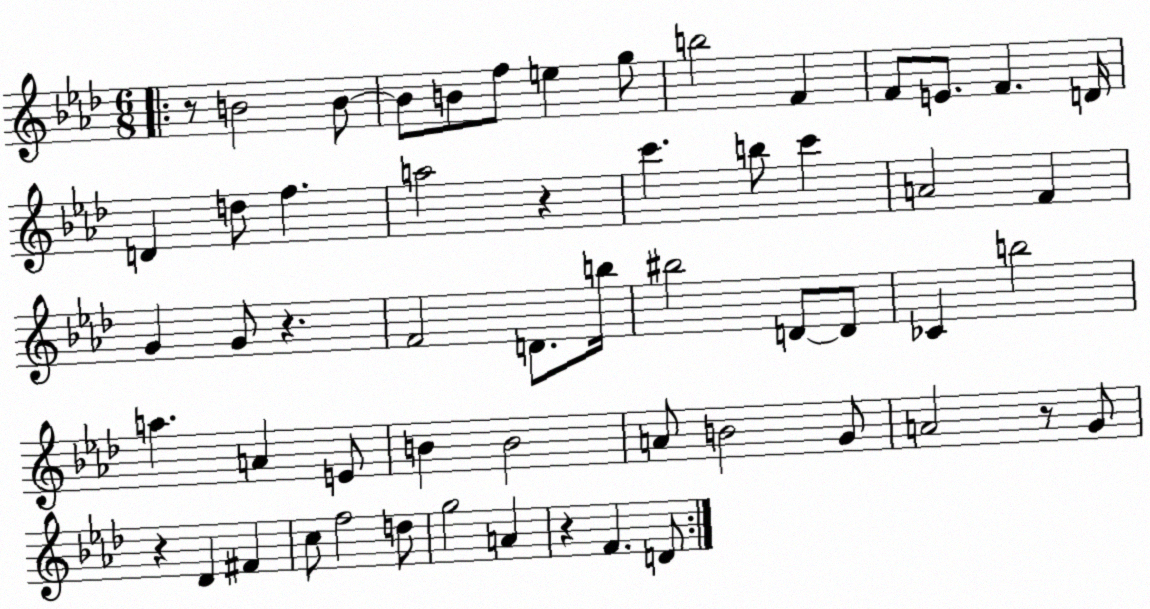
X:1
T:
M:6/8
L:1/8
K:Ab
|: z =B4 =B- | =B =B f =e2 g | =b4 F2 | F =E3/2 F3 =D/2 |
=D2 =d f3 | =a4 z2 | c'3 =b c'2 | =A4 F2 |
G2 G z3 | F4 =D3/2 =b/2 | ^b4 =D- =D | _C2 =b4 |
=a3 =A2 =E | =B2 =B4 | =A =B4 G | =A4 z G |
z2 D2 ^F2 | c f4 =d | g4 =A2 | z2 F3 =D :|